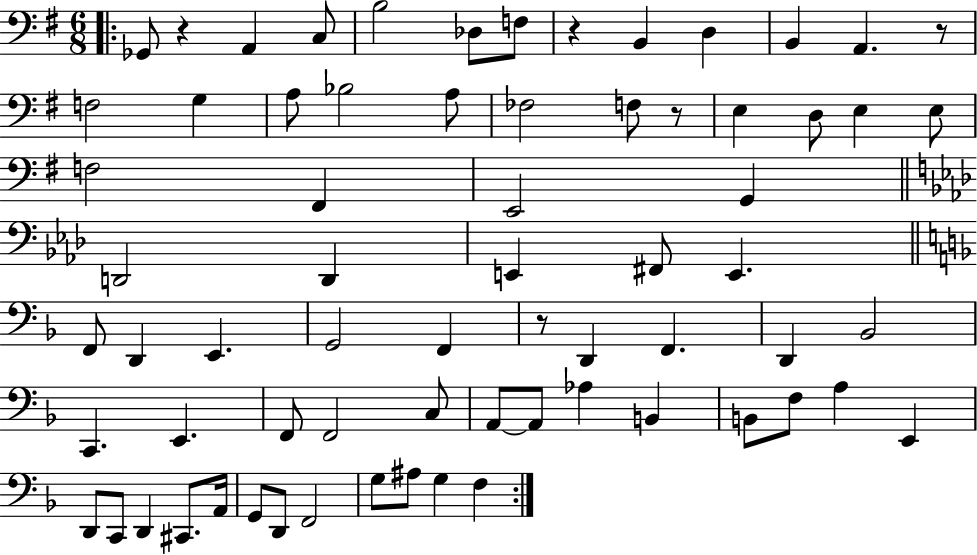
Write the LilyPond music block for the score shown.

{
  \clef bass
  \numericTimeSignature
  \time 6/8
  \key g \major
  \repeat volta 2 { \bar ".|:" ges,8 r4 a,4 c8 | b2 des8 f8 | r4 b,4 d4 | b,4 a,4. r8 | \break f2 g4 | a8 bes2 a8 | fes2 f8 r8 | e4 d8 e4 e8 | \break f2 fis,4 | e,2 g,4 | \bar "||" \break \key aes \major d,2 d,4 | e,4 fis,8 e,4. | \bar "||" \break \key d \minor f,8 d,4 e,4. | g,2 f,4 | r8 d,4 f,4. | d,4 bes,2 | \break c,4. e,4. | f,8 f,2 c8 | a,8~ a,8 aes4 b,4 | b,8 f8 a4 e,4 | \break d,8 c,8 d,4 cis,8. a,16 | g,8 d,8 f,2 | g8 ais8 g4 f4 | }
}